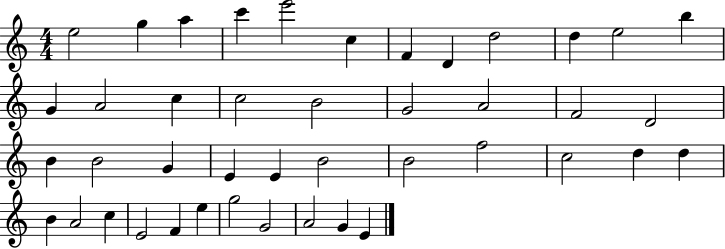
X:1
T:
M:4/4
L:1/8
K:C
e4 g2 a2 | c'2 e'4 c2 | F2 D2 d4 | d2 e4 b2 |
G2 A4 c2 | c4 B4 | G4 A4 | F4 D4 |
B2 B4 G2 | E2 E2 B4 | B4 f4 | c4 d2 d2 |
B2 A4 c2 | E4 F2 e2 | g4 G4 | A4 G2 E2 |]